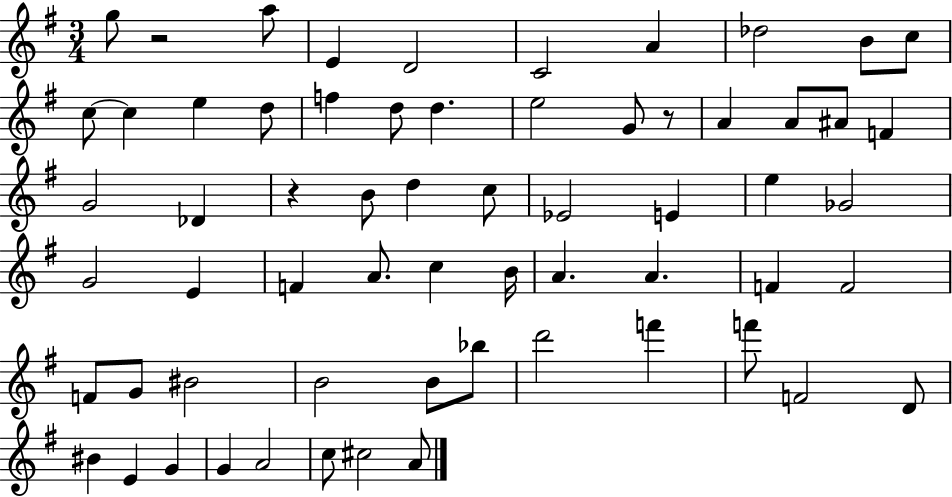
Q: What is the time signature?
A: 3/4